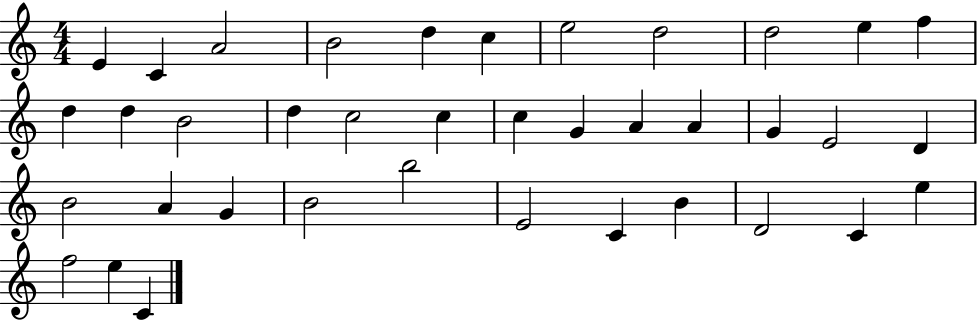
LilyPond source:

{
  \clef treble
  \numericTimeSignature
  \time 4/4
  \key c \major
  e'4 c'4 a'2 | b'2 d''4 c''4 | e''2 d''2 | d''2 e''4 f''4 | \break d''4 d''4 b'2 | d''4 c''2 c''4 | c''4 g'4 a'4 a'4 | g'4 e'2 d'4 | \break b'2 a'4 g'4 | b'2 b''2 | e'2 c'4 b'4 | d'2 c'4 e''4 | \break f''2 e''4 c'4 | \bar "|."
}